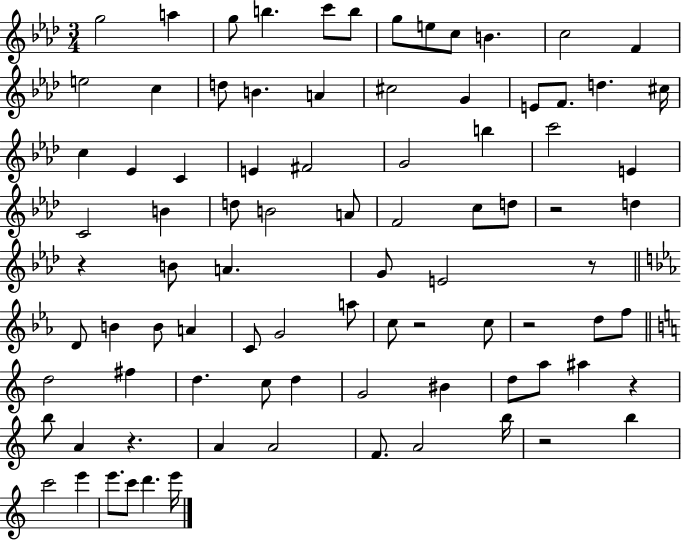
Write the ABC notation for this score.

X:1
T:
M:3/4
L:1/8
K:Ab
g4 =a2 | g =b3 c' =b | g =e c =B3 | c4 F2 |
=e4 c2 | =d =B3 =A2 | ^c4 G2 | =E F3/2 =d3 ^c/2 |
c2 E2 C2 | =E2 ^F4 | G4 =b2 | c'4 =E2 |
C4 =B2 | =d =B4 =A | F4 c =d | z4 =d2 |
z2 =B =A3 | G =E4 z ||
K:Eb
D =B2 =B =A2 | C G4 =a | c z4 c | z4 d f ||
K:C
d4 ^f2 | d3 c d2 | G4 ^B2 | d a ^a2 z2 |
b A2 z3 | A2 A4 | F3/2 A4 b/2 | z4 b2 |
c'4 e'2 | e'3/2 c' d'3 e'/2 |]